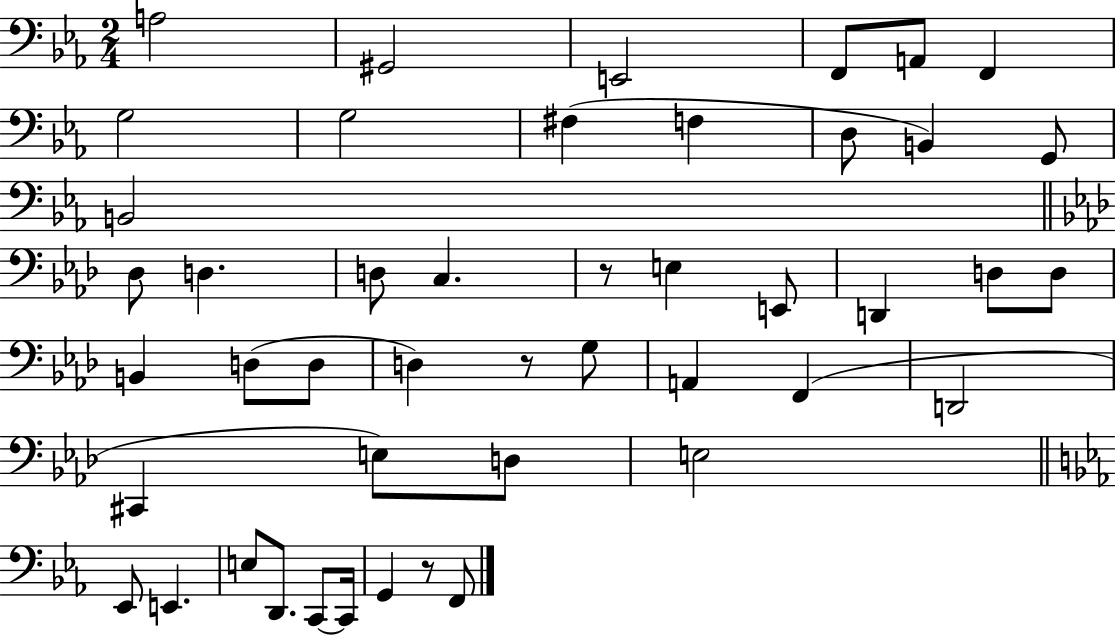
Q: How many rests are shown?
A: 3